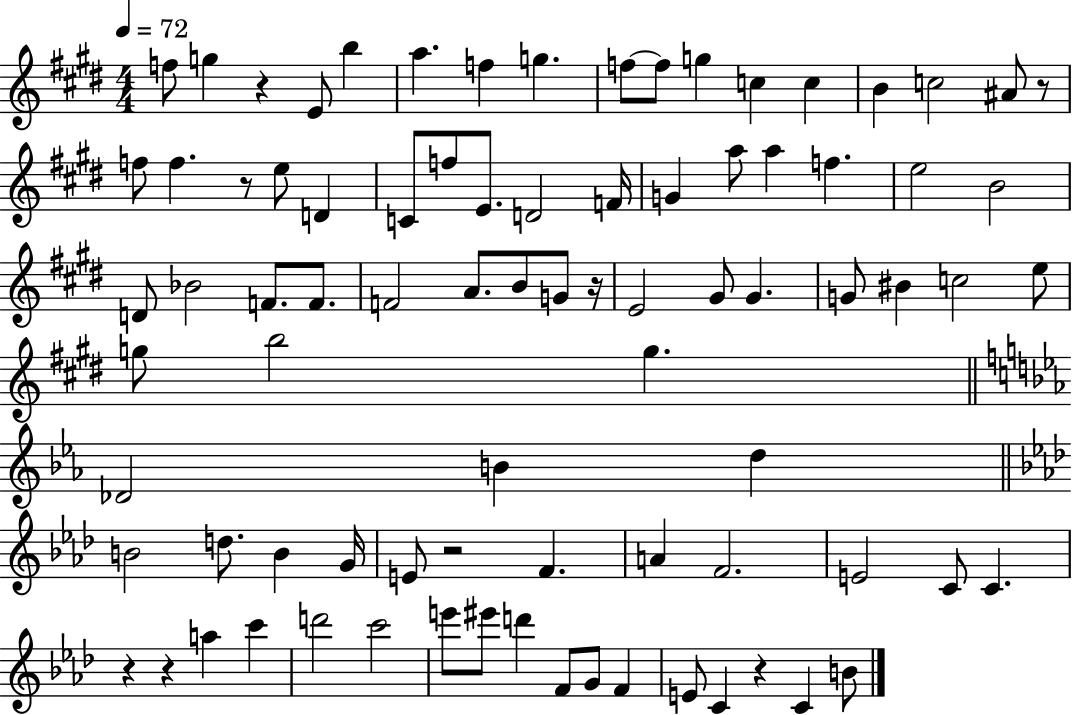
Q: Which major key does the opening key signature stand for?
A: E major